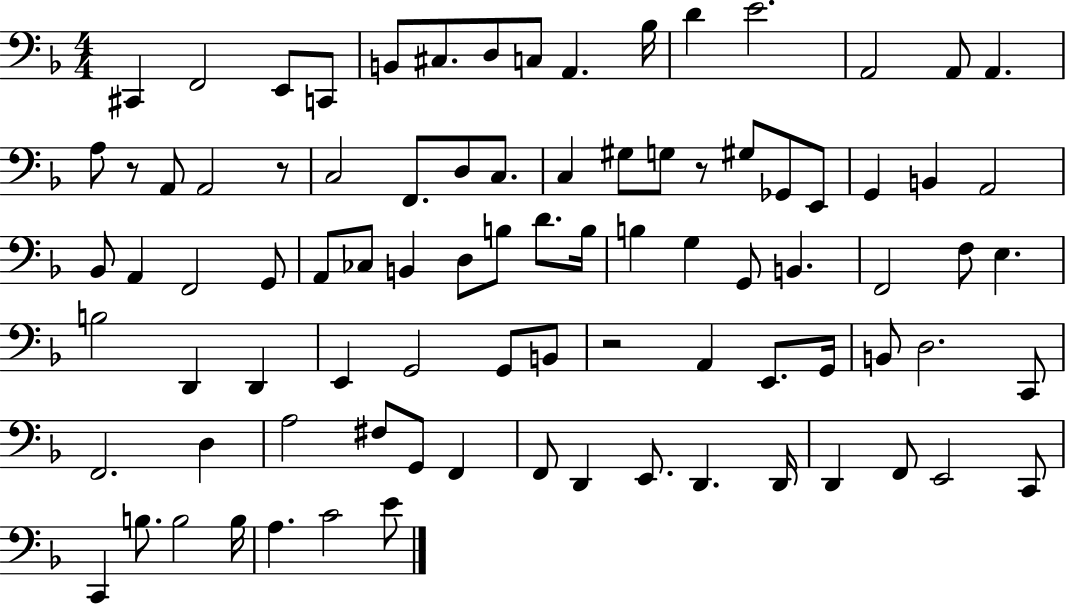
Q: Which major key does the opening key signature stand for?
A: F major